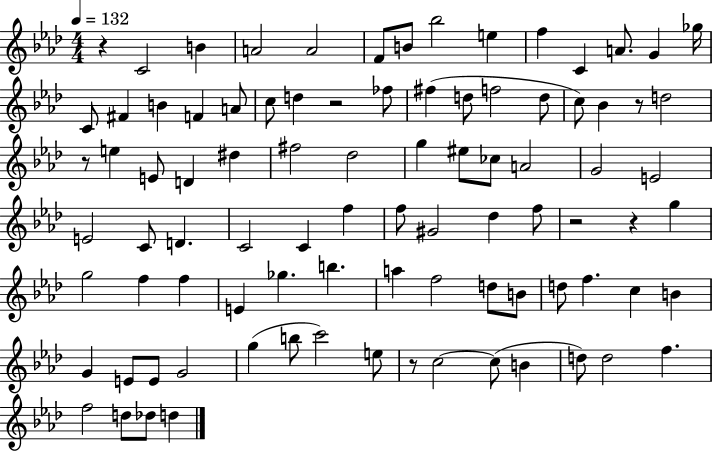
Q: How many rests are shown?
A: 7